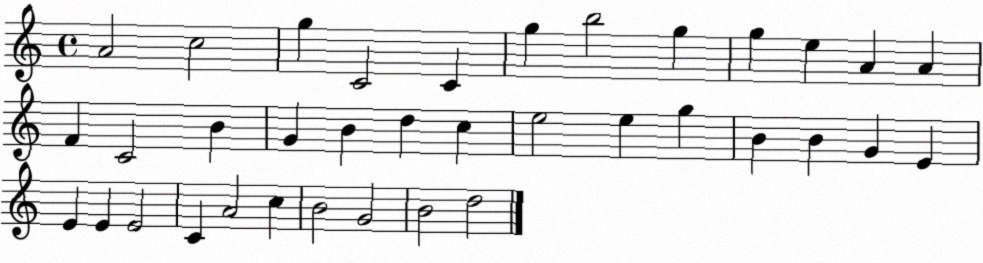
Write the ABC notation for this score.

X:1
T:
M:C
L:1/8
K:C
A4 c4 | g2 C4 C2 | g2 b4 g2 | g2 e2 A2 A2 |
F2 C4 B2 | G2 B2 d2 c2 | e4 e2 g2 | B2 B2 G2 E2 |
E2 E2 E4 | C2 A4 c2 | B4 G4 | B4 d4 |]